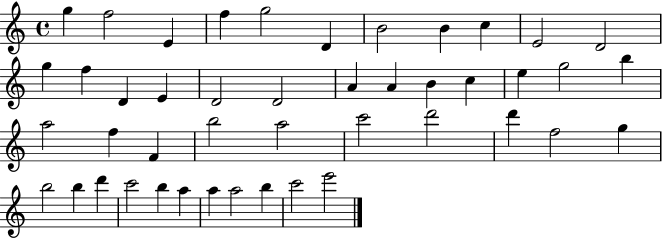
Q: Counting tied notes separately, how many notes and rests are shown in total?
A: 45